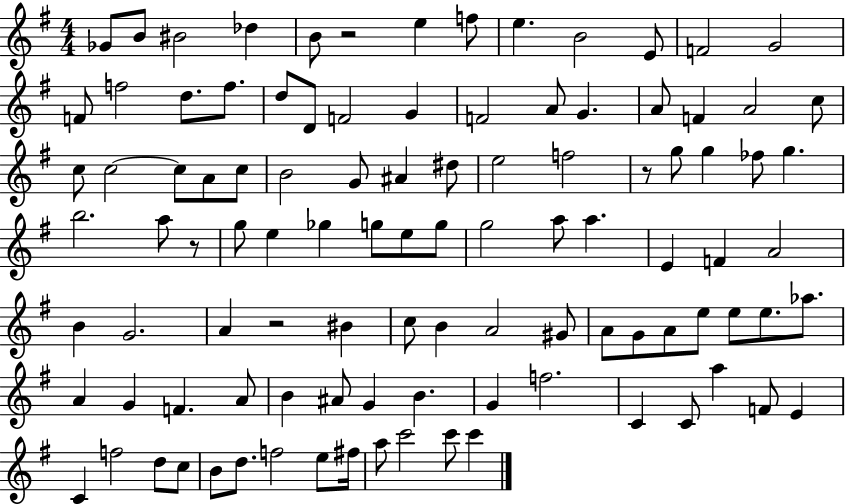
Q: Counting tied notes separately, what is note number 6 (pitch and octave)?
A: E5